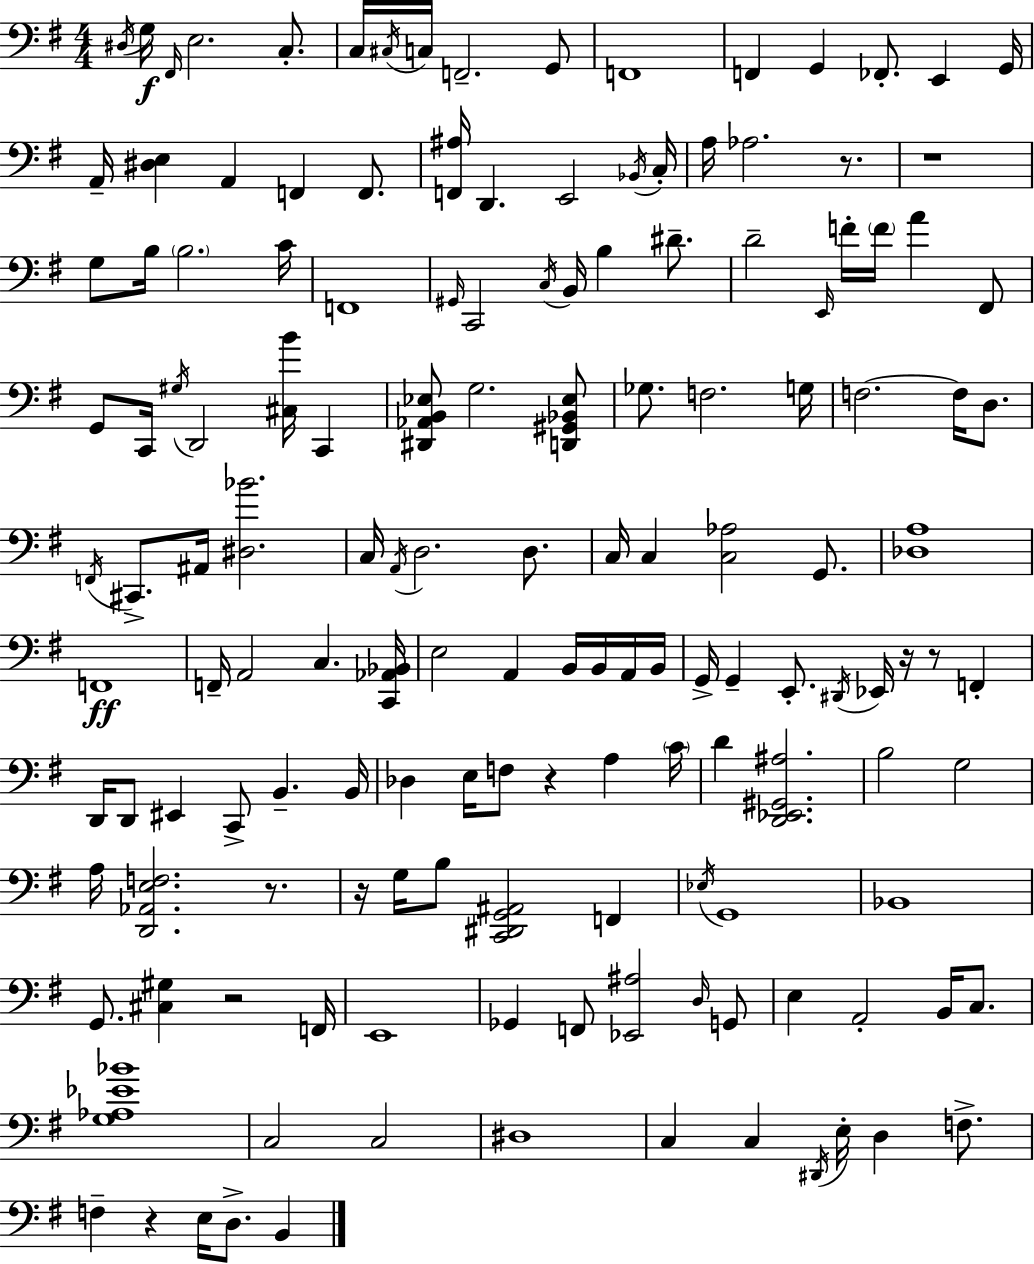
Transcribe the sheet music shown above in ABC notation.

X:1
T:
M:4/4
L:1/8
K:Em clef=bass
{/^D,/2} !f!G,/2 {F,,/2} E,6 .C,3/2 | C,/2 {/^C,/2} =C,/2 !tenuto!=F,,6 G,, | =F,,8 | =F,,2 G,,2 ._F,,3/2 E,,2 G,,/2 |
!tenuto!A,,/2 [^D,E,]2 A,,2 =F,,2 =F,,3/2 | [=F,,^A,]/2 D,,3 E,,4 {/_B,,/2} .C,/2 | A,/2 _A,6 z3/2 | z8 |
G, B,/2 B,6 C/2 | =F,,8 | {^G,,/2} C,,4 {/C,/2} B,,/2 B,2 !tenuto!^D3/2 | !tenuto!D4 {E,,/2} .=F/2 =F/2 A2 ^F,, |
G,, C,,/2 {/^G,/2} D,,4 [^C,B]/2 =C,,2 | [^D,,_A,,B,,_E,] G,6 [=D,,^G,,_B,,_E,] | _G,3/2 =F,6 =G,/2 | =F,6- =F,/2 D,3/2 |
{/=F,,/2} !accent!^C,,3/2 ^A,,/2 [^D,_B]6 | C,/2 {/A,,/2} D,6 D,3/2 | C,/2 C,2 [C,_A,]4 G,,3/2 | [_D,A,]8 |
!ff!=F,,8 | !tenuto!=F,,/2 A,,4 C,3 [C,,_A,,_B,,]/2 | E,4 A,,2 B,,/2 B,,/2 A,,/2 B,,/2 | !accent!G,,/2 !tenuto!G,,2 .E,,3/2 {/^D,,/2} _E,,/2 z/2 z .=F,,2 |
D,,/2 D,, ^E,,2 !accent!C,, !tenuto!B,,3 B,,/2 | _D,2 E,/2 =F, z2 A,2 C/2 | D2 [D,,_E,,^G,,^A,]6 | B,4 G,4 |
A,/2 [D,,_A,,E,=F,]6 z3/2 | z/2 G,/2 B, [C,,^D,,G,,^A,,]4 =F,,2 | {/_E,/2} G,,8 | _B,,8 |
G,,3/2 [^C,^G,]2 z4 =F,,/2 | E,,8 | _G,,2 =F,, [_E,,^A,]4 {D,/2} =G,, | E,2 .A,,4 B,,/2 C,3/2 |
[G,_A,_E_B]8 | C,4 C,4 | ^D,8 | C,2 C,2 {/^D,,/2} .E,/2 =D,2 !accent!=F,3/2 |
!tenuto!=F,2 z2 E,/2 !accent!D,3/2 B,,2 |]